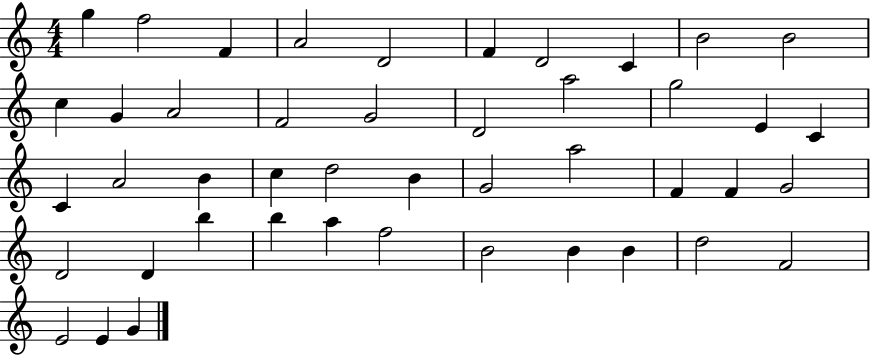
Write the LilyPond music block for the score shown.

{
  \clef treble
  \numericTimeSignature
  \time 4/4
  \key c \major
  g''4 f''2 f'4 | a'2 d'2 | f'4 d'2 c'4 | b'2 b'2 | \break c''4 g'4 a'2 | f'2 g'2 | d'2 a''2 | g''2 e'4 c'4 | \break c'4 a'2 b'4 | c''4 d''2 b'4 | g'2 a''2 | f'4 f'4 g'2 | \break d'2 d'4 b''4 | b''4 a''4 f''2 | b'2 b'4 b'4 | d''2 f'2 | \break e'2 e'4 g'4 | \bar "|."
}